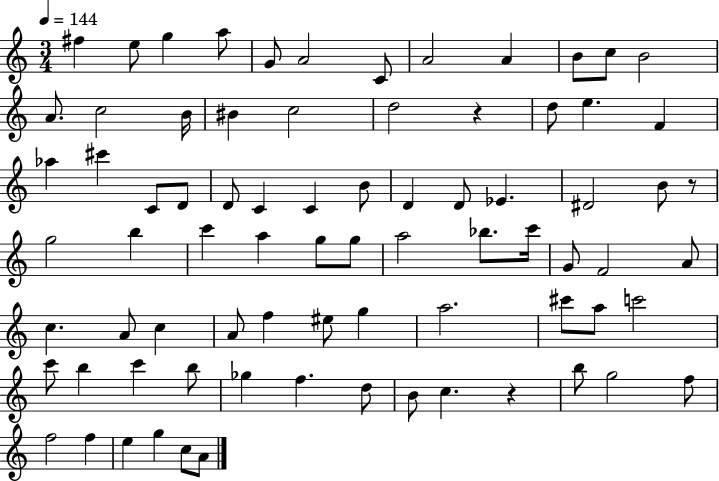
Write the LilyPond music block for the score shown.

{
  \clef treble
  \numericTimeSignature
  \time 3/4
  \key c \major
  \tempo 4 = 144
  fis''4 e''8 g''4 a''8 | g'8 a'2 c'8 | a'2 a'4 | b'8 c''8 b'2 | \break a'8. c''2 b'16 | bis'4 c''2 | d''2 r4 | d''8 e''4. f'4 | \break aes''4 cis'''4 c'8 d'8 | d'8 c'4 c'4 b'8 | d'4 d'8 ees'4. | dis'2 b'8 r8 | \break g''2 b''4 | c'''4 a''4 g''8 g''8 | a''2 bes''8. c'''16 | g'8 f'2 a'8 | \break c''4. a'8 c''4 | a'8 f''4 eis''8 g''4 | a''2. | cis'''8 a''8 c'''2 | \break c'''8 b''4 c'''4 b''8 | ges''4 f''4. d''8 | b'8 c''4. r4 | b''8 g''2 f''8 | \break f''2 f''4 | e''4 g''4 c''8 a'8 | \bar "|."
}